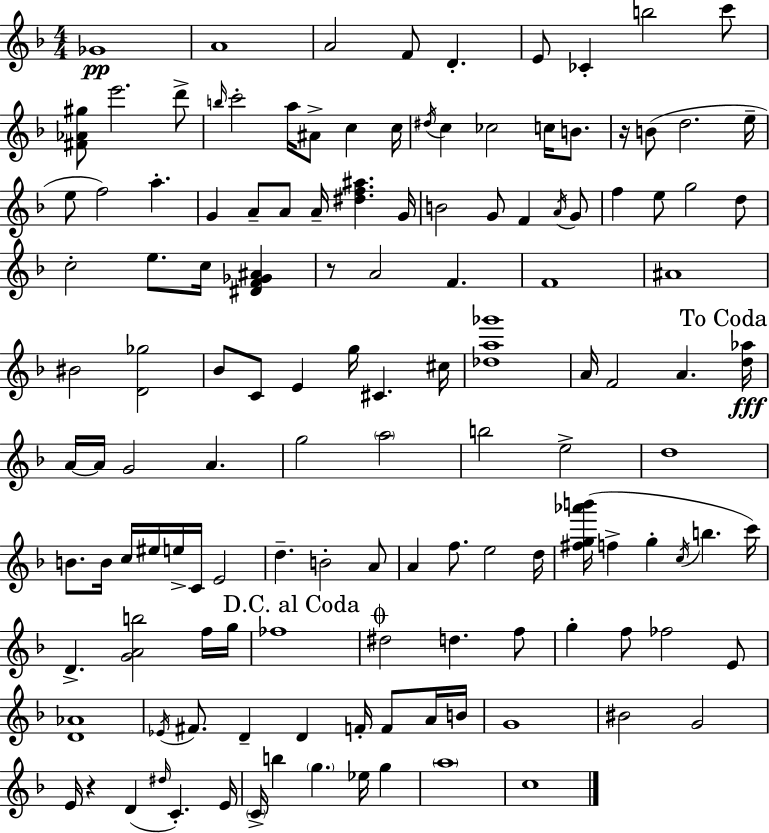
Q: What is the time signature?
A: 4/4